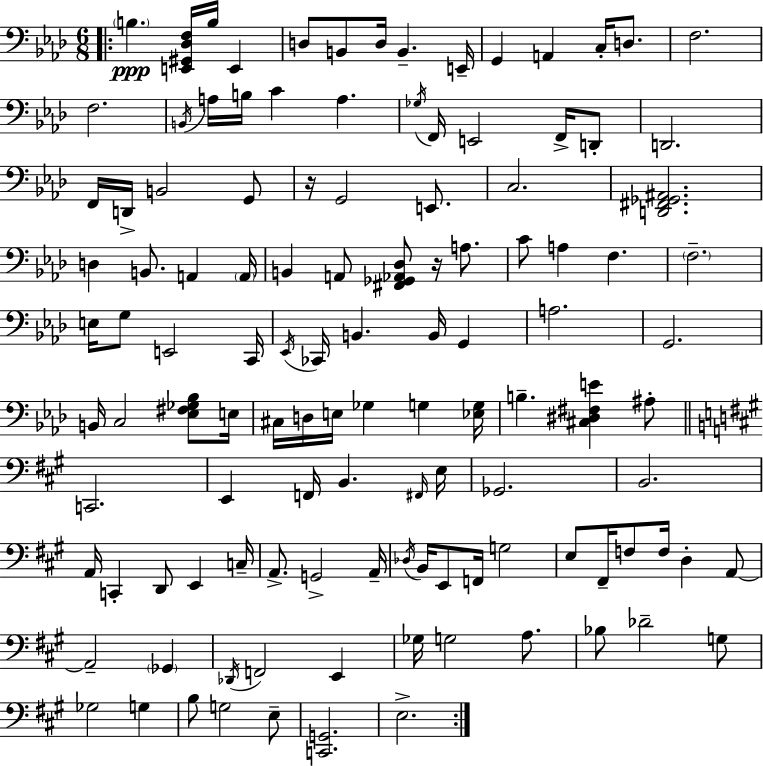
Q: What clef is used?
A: bass